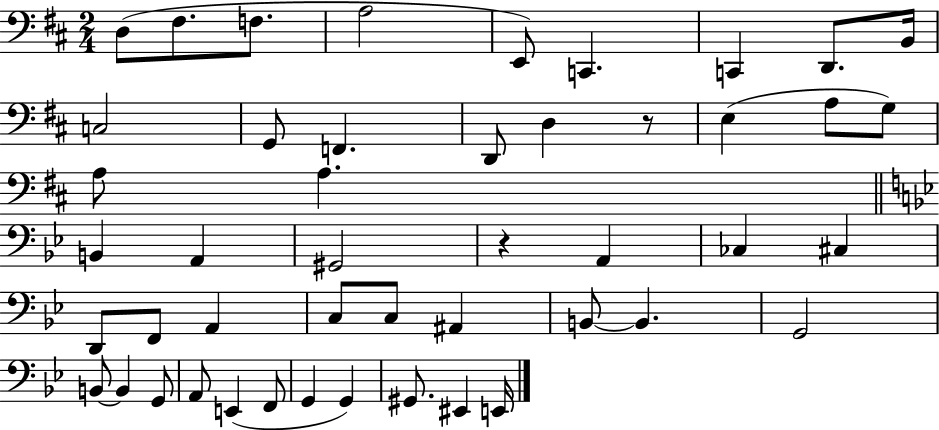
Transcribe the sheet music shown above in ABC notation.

X:1
T:
M:2/4
L:1/8
K:D clef=bass
(D, F,3/2 =F,3/2 | A,4 | E,,) =C,,3 | =C,,2 D,,3/2 B,,/2 |
=C,4 | G,, =F,,3 | D,, D,2 z | (E,2 A, G,) |
A, A,3 ||
K:Gm clef=bass
=B,,2 A,,2 | ^G,,4 | z2 A,,2 | _C,2 ^C,2 |
D,, F,, A,,2 | C, C, ^A,,2 | =B,,- =B,,3 | G,,4 |
=B,,- =B,,2 G,, | A,, (=E,,2 F,, | G,,2 G,,2) | ^G,,3/2 ^E,,2 =E,,/2 |]